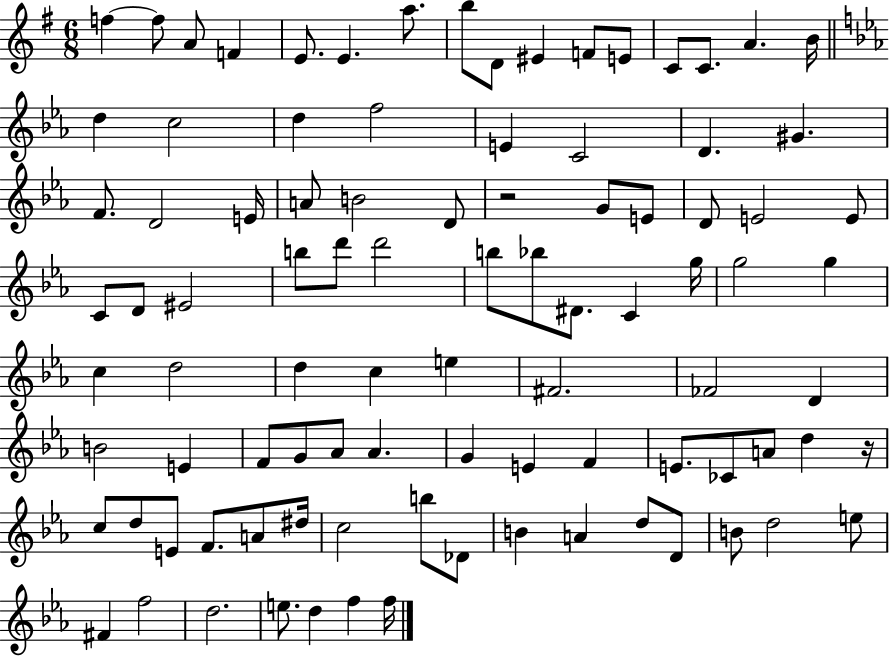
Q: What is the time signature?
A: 6/8